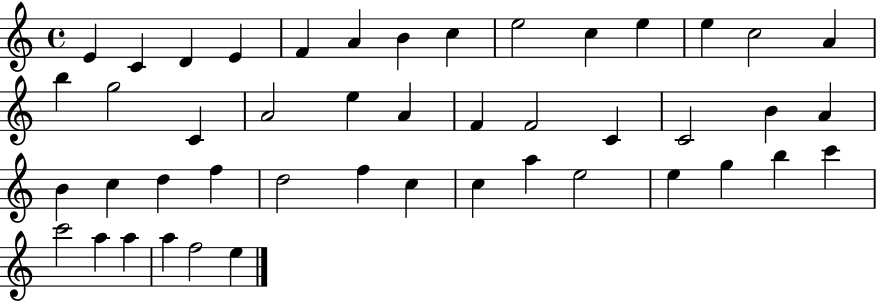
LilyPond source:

{
  \clef treble
  \time 4/4
  \defaultTimeSignature
  \key c \major
  e'4 c'4 d'4 e'4 | f'4 a'4 b'4 c''4 | e''2 c''4 e''4 | e''4 c''2 a'4 | \break b''4 g''2 c'4 | a'2 e''4 a'4 | f'4 f'2 c'4 | c'2 b'4 a'4 | \break b'4 c''4 d''4 f''4 | d''2 f''4 c''4 | c''4 a''4 e''2 | e''4 g''4 b''4 c'''4 | \break c'''2 a''4 a''4 | a''4 f''2 e''4 | \bar "|."
}